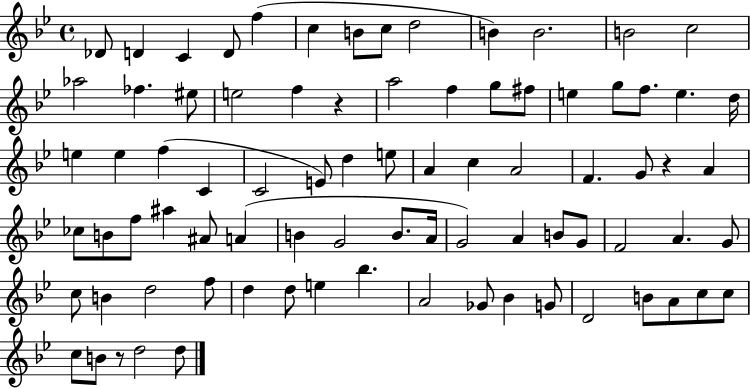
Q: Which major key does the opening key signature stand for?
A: Bb major